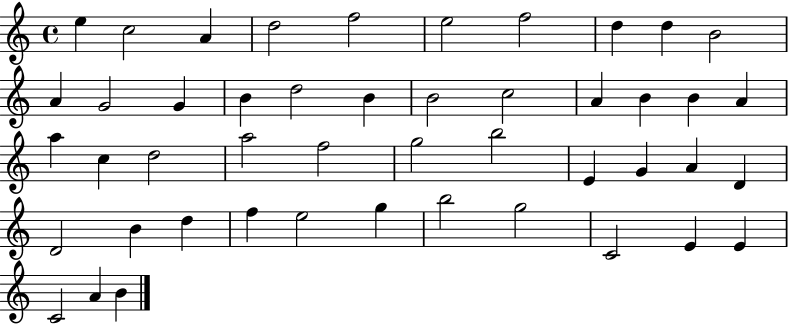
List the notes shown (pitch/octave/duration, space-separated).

E5/q C5/h A4/q D5/h F5/h E5/h F5/h D5/q D5/q B4/h A4/q G4/h G4/q B4/q D5/h B4/q B4/h C5/h A4/q B4/q B4/q A4/q A5/q C5/q D5/h A5/h F5/h G5/h B5/h E4/q G4/q A4/q D4/q D4/h B4/q D5/q F5/q E5/h G5/q B5/h G5/h C4/h E4/q E4/q C4/h A4/q B4/q